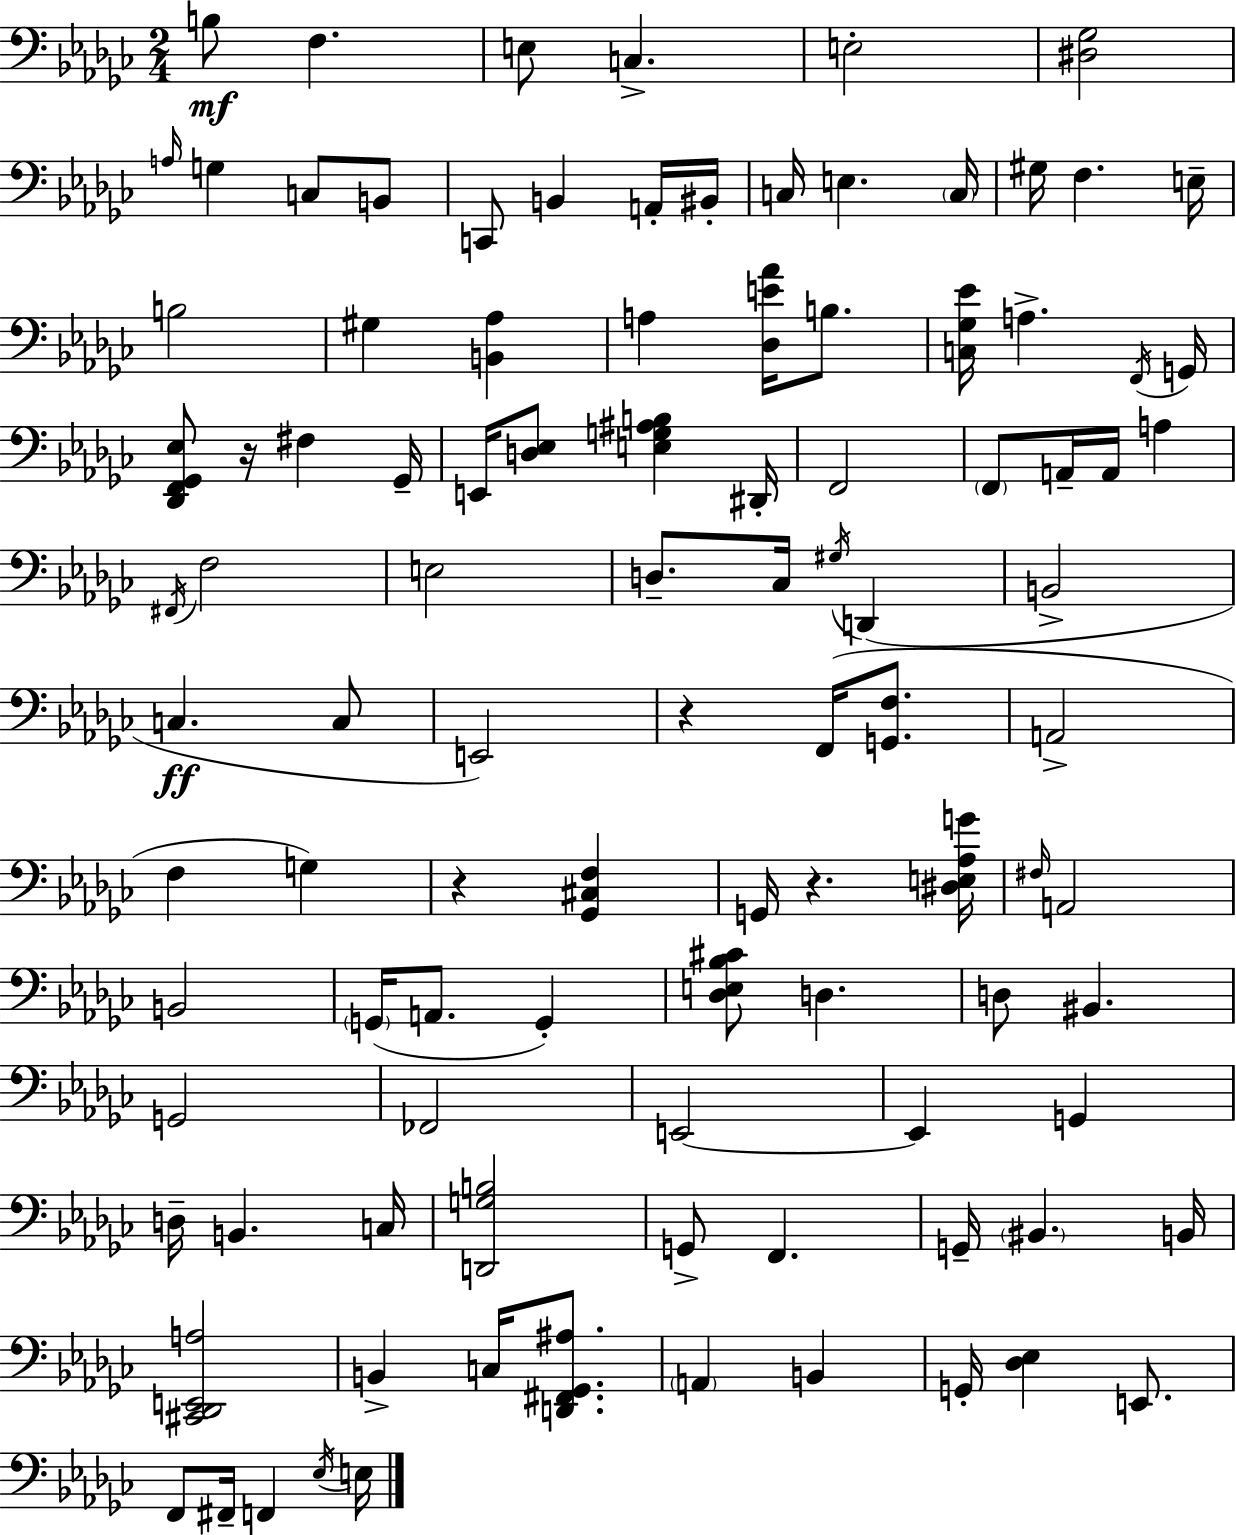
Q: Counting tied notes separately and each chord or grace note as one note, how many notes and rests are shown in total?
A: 103